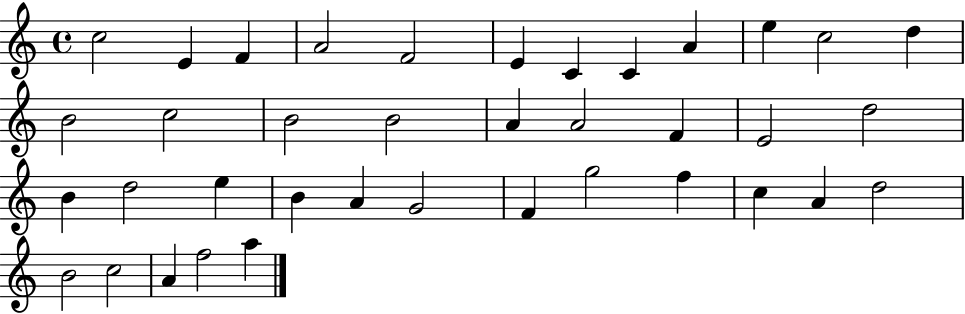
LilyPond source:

{
  \clef treble
  \time 4/4
  \defaultTimeSignature
  \key c \major
  c''2 e'4 f'4 | a'2 f'2 | e'4 c'4 c'4 a'4 | e''4 c''2 d''4 | \break b'2 c''2 | b'2 b'2 | a'4 a'2 f'4 | e'2 d''2 | \break b'4 d''2 e''4 | b'4 a'4 g'2 | f'4 g''2 f''4 | c''4 a'4 d''2 | \break b'2 c''2 | a'4 f''2 a''4 | \bar "|."
}